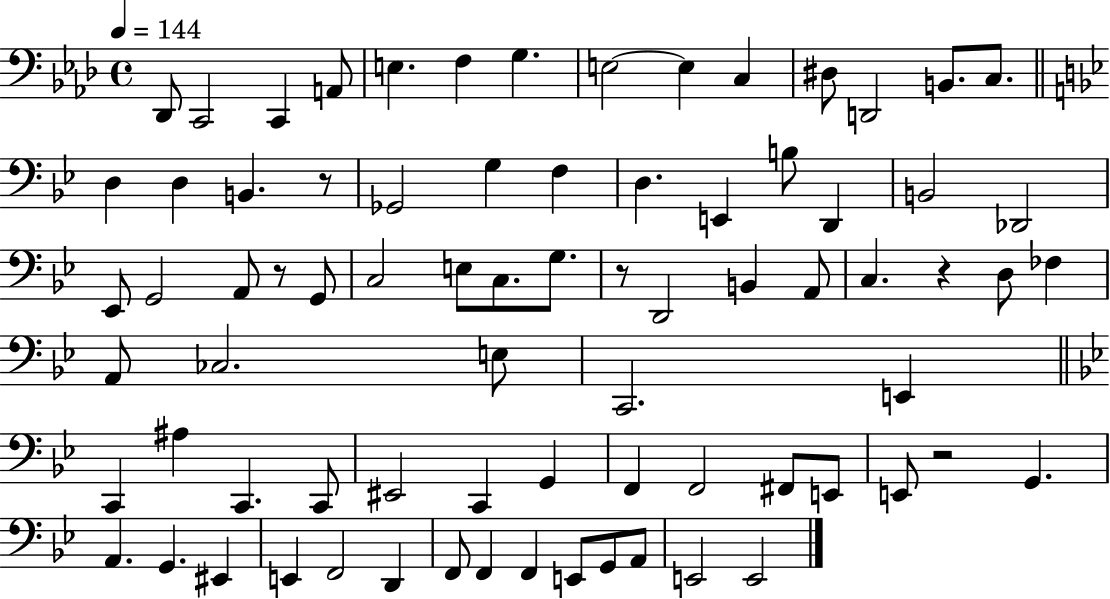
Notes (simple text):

Db2/e C2/h C2/q A2/e E3/q. F3/q G3/q. E3/h E3/q C3/q D#3/e D2/h B2/e. C3/e. D3/q D3/q B2/q. R/e Gb2/h G3/q F3/q D3/q. E2/q B3/e D2/q B2/h Db2/h Eb2/e G2/h A2/e R/e G2/e C3/h E3/e C3/e. G3/e. R/e D2/h B2/q A2/e C3/q. R/q D3/e Fb3/q A2/e Cb3/h. E3/e C2/h. E2/q C2/q A#3/q C2/q. C2/e E#2/h C2/q G2/q F2/q F2/h F#2/e E2/e E2/e R/h G2/q. A2/q. G2/q. E#2/q E2/q F2/h D2/q F2/e F2/q F2/q E2/e G2/e A2/e E2/h E2/h